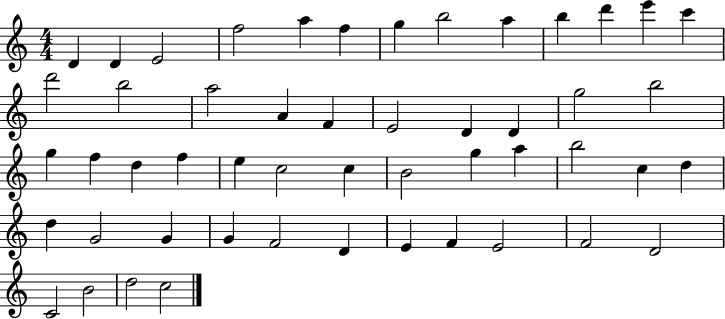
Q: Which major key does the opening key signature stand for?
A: C major